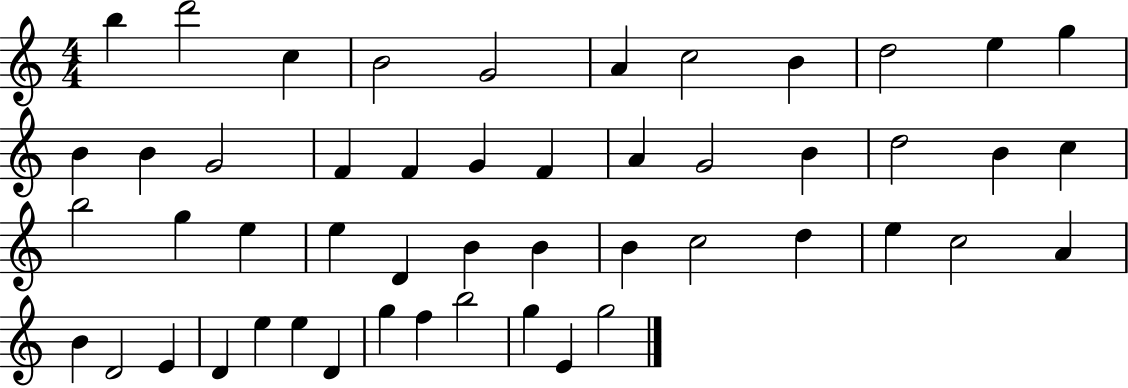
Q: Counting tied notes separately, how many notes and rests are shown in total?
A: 50